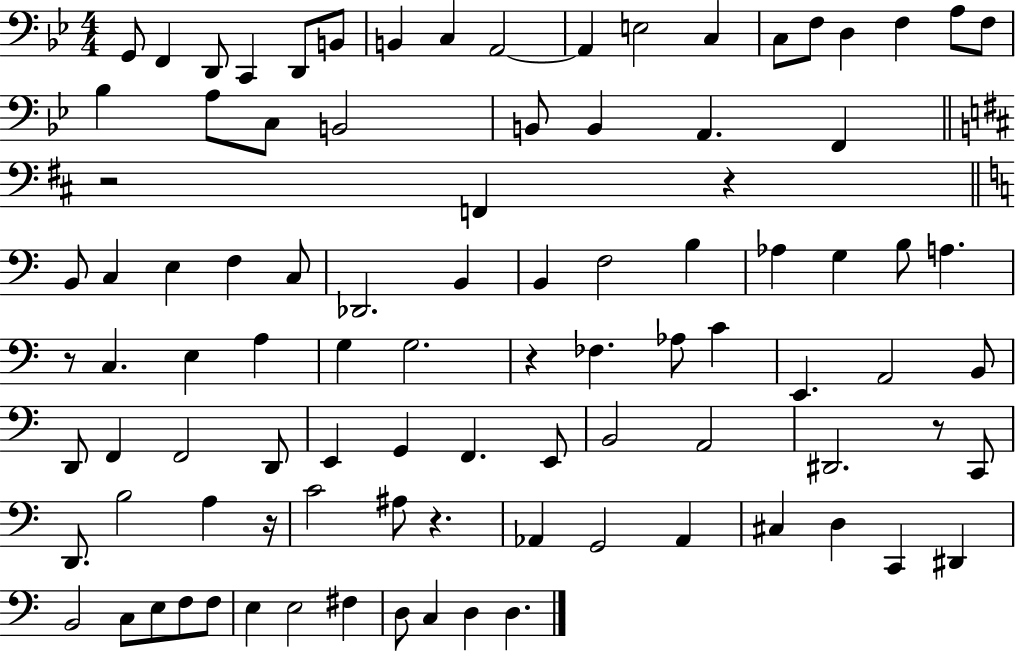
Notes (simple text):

G2/e F2/q D2/e C2/q D2/e B2/e B2/q C3/q A2/h A2/q E3/h C3/q C3/e F3/e D3/q F3/q A3/e F3/e Bb3/q A3/e C3/e B2/h B2/e B2/q A2/q. F2/q R/h F2/q R/q B2/e C3/q E3/q F3/q C3/e Db2/h. B2/q B2/q F3/h B3/q Ab3/q G3/q B3/e A3/q. R/e C3/q. E3/q A3/q G3/q G3/h. R/q Fb3/q. Ab3/e C4/q E2/q. A2/h B2/e D2/e F2/q F2/h D2/e E2/q G2/q F2/q. E2/e B2/h A2/h D#2/h. R/e C2/e D2/e. B3/h A3/q R/s C4/h A#3/e R/q. Ab2/q G2/h Ab2/q C#3/q D3/q C2/q D#2/q B2/h C3/e E3/e F3/e F3/e E3/q E3/h F#3/q D3/e C3/q D3/q D3/q.